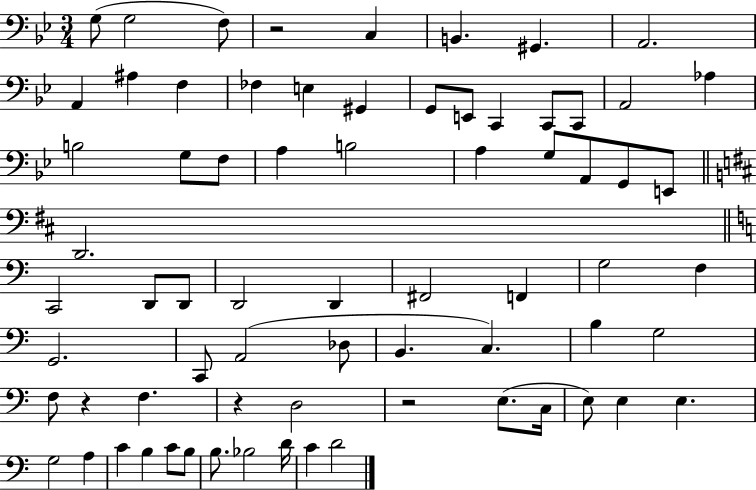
G3/e G3/h F3/e R/h C3/q B2/q. G#2/q. A2/h. A2/q A#3/q F3/q Fb3/q E3/q G#2/q G2/e E2/e C2/q C2/e C2/e A2/h Ab3/q B3/h G3/e F3/e A3/q B3/h A3/q G3/e A2/e G2/e E2/e D2/h. C2/h D2/e D2/e D2/h D2/q F#2/h F2/q G3/h F3/q G2/h. C2/e A2/h Db3/e B2/q. C3/q. B3/q G3/h F3/e R/q F3/q. R/q D3/h R/h E3/e. C3/s E3/e E3/q E3/q. G3/h A3/q C4/q B3/q C4/e B3/e B3/e. Bb3/h D4/s C4/q D4/h